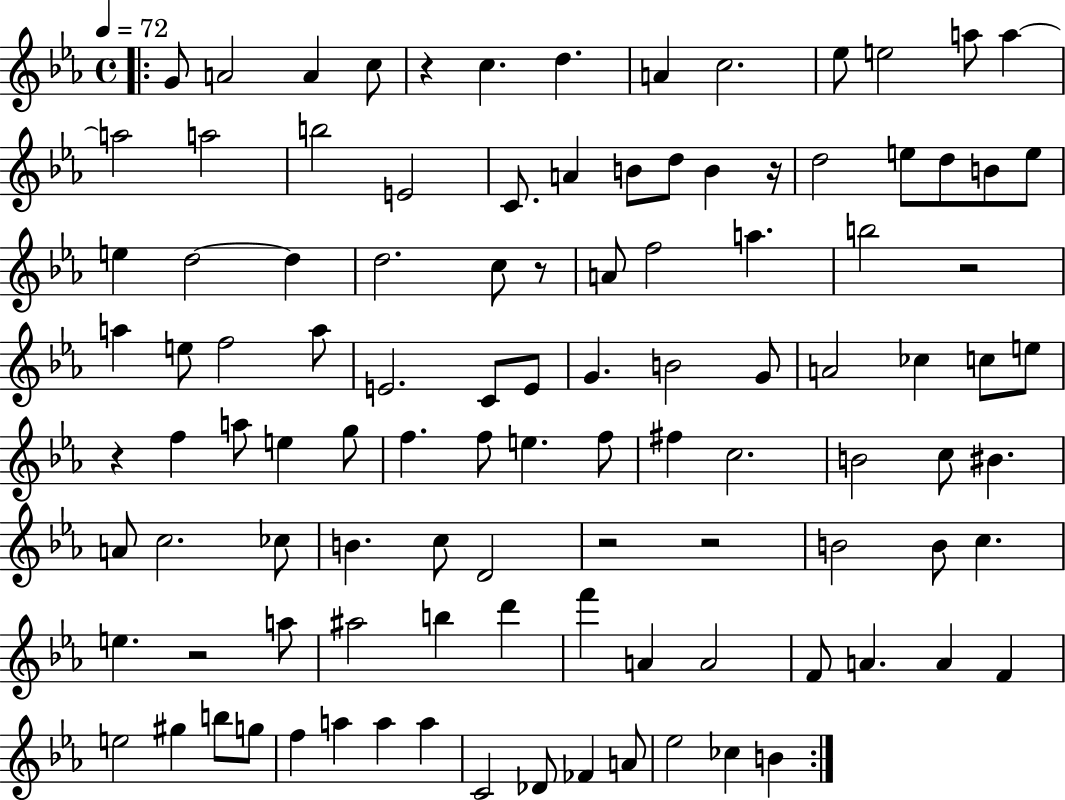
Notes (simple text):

G4/e A4/h A4/q C5/e R/q C5/q. D5/q. A4/q C5/h. Eb5/e E5/h A5/e A5/q A5/h A5/h B5/h E4/h C4/e. A4/q B4/e D5/e B4/q R/s D5/h E5/e D5/e B4/e E5/e E5/q D5/h D5/q D5/h. C5/e R/e A4/e F5/h A5/q. B5/h R/h A5/q E5/e F5/h A5/e E4/h. C4/e E4/e G4/q. B4/h G4/e A4/h Cb5/q C5/e E5/e R/q F5/q A5/e E5/q G5/e F5/q. F5/e E5/q. F5/e F#5/q C5/h. B4/h C5/e B#4/q. A4/e C5/h. Cb5/e B4/q. C5/e D4/h R/h R/h B4/h B4/e C5/q. E5/q. R/h A5/e A#5/h B5/q D6/q F6/q A4/q A4/h F4/e A4/q. A4/q F4/q E5/h G#5/q B5/e G5/e F5/q A5/q A5/q A5/q C4/h Db4/e Fb4/q A4/e Eb5/h Cb5/q B4/q